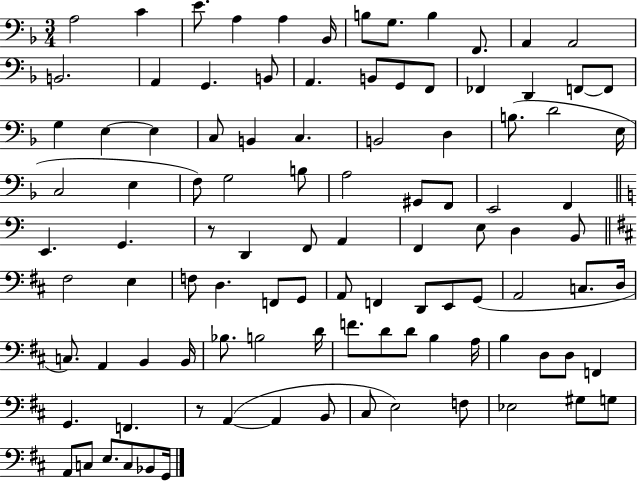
X:1
T:
M:3/4
L:1/8
K:F clef=bass
A,4 C2 | E3/2 A,2 A,2 B,,/2 | =B, G,3/2 =B,2 F,,3/2 | A,,2 A,,4 |
=B,,6 | A,,2 G,,3 =B,, | A,,3 =B,, G,, F,, | _F,,2 D,,2 =F,,- =F,, |
G,2 E,2- E,2 | C, =B,,2 C,3 | =B,,4 D,2 | (=B,3/2 D4 E,/2 |
C,4 E,2 | F,) G,4 =B, | A,4 ^G,, F,, | E,,4 F,,2 ||
K:Am clef=bass
E,,3 G,,3 | z D,,2 F,, A,,2 | F,,2 E, D,2 B,, ||
K:D clef=bass
F,4 E,2 | =F, D,3 =F,, G,, | A,, =F,,2 D,, E,, (G,, | A,,4 =C,3/2 D,/2 |
=C,3/2) A,,2 B,,2 B,,/2 | _B,3/2 =B,4 D/2 | =F3/2 D D B,2 A,/2 | B,2 D, D, =F,,2 |
G,,3 =F,,3 | z (A,,2- A,,2 B,, | C, E,4) =F, | _E,4 ^G, =G, |
A,, =C, E,3/2 =C, _B,, G,,/2 |]